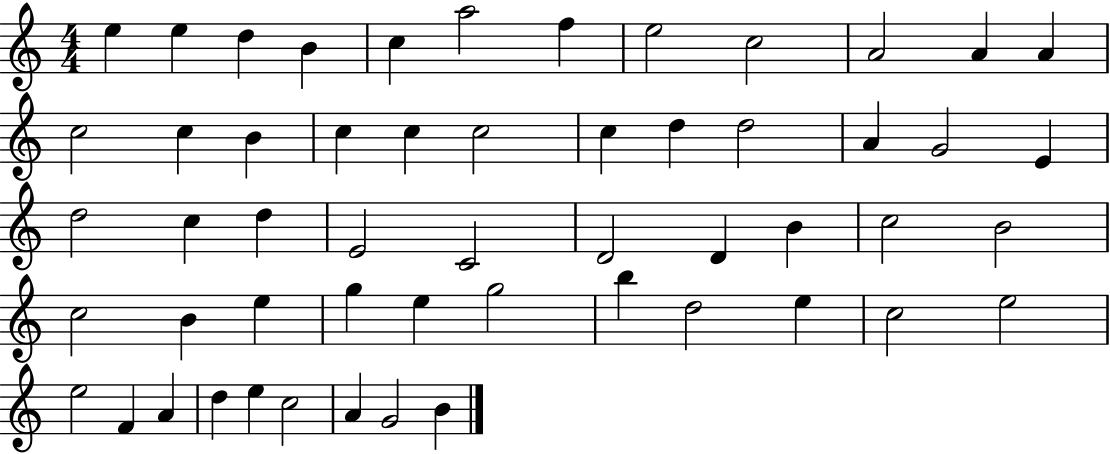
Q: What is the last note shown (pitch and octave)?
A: B4